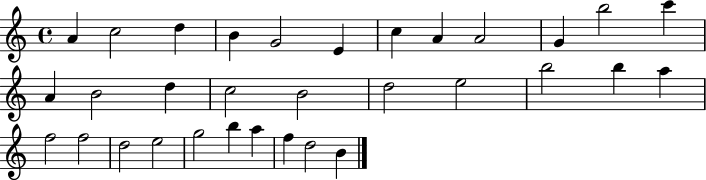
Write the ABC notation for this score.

X:1
T:
M:C
L:1/8
K:C
A2 c4 d2 | B2 G4 E2 | c2 A2 A4 | G2 b4 c'2 |
A2 B4 d2 | c4 B4 | d4 e4 | b4 b2 a2 |
f4 f4 | d4 e4 | g4 b2 a2 | f2 d4 B2 |]